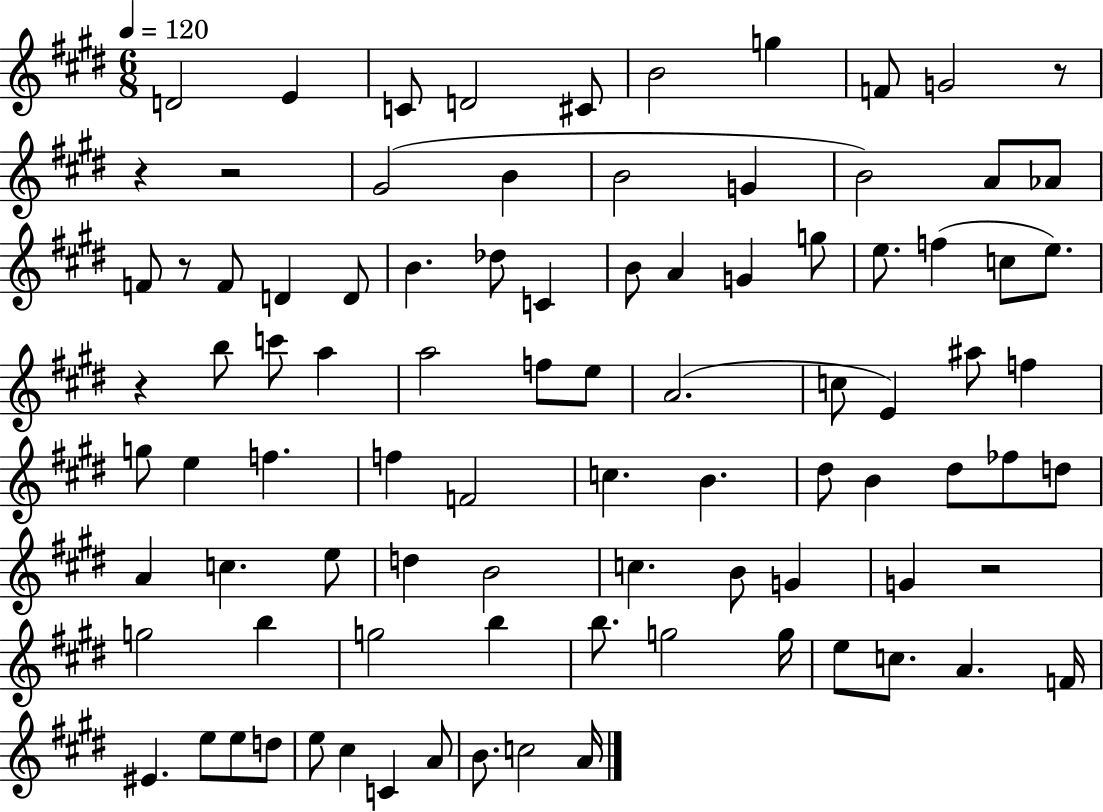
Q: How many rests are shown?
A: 6